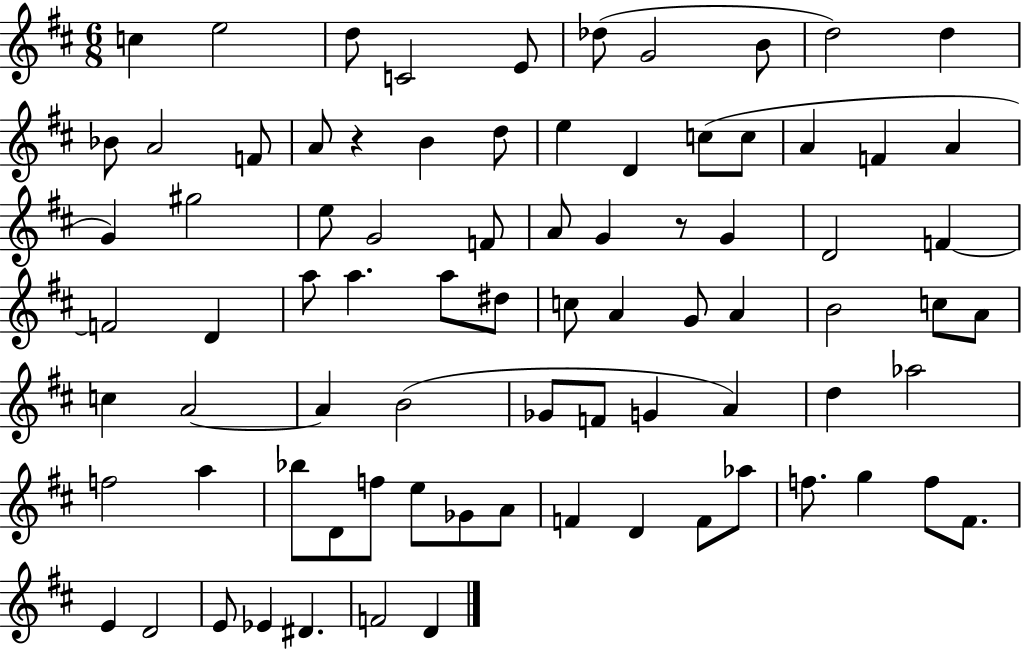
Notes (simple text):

C5/q E5/h D5/e C4/h E4/e Db5/e G4/h B4/e D5/h D5/q Bb4/e A4/h F4/e A4/e R/q B4/q D5/e E5/q D4/q C5/e C5/e A4/q F4/q A4/q G4/q G#5/h E5/e G4/h F4/e A4/e G4/q R/e G4/q D4/h F4/q F4/h D4/q A5/e A5/q. A5/e D#5/e C5/e A4/q G4/e A4/q B4/h C5/e A4/e C5/q A4/h A4/q B4/h Gb4/e F4/e G4/q A4/q D5/q Ab5/h F5/h A5/q Bb5/e D4/e F5/e E5/e Gb4/e A4/e F4/q D4/q F4/e Ab5/e F5/e. G5/q F5/e F#4/e. E4/q D4/h E4/e Eb4/q D#4/q. F4/h D4/q